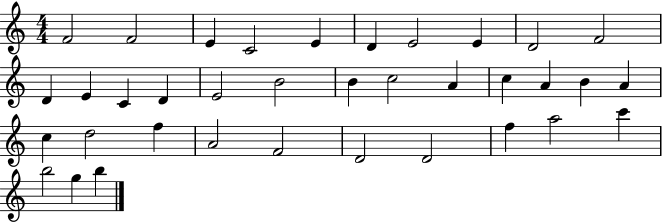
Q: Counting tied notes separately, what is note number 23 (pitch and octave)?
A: A4